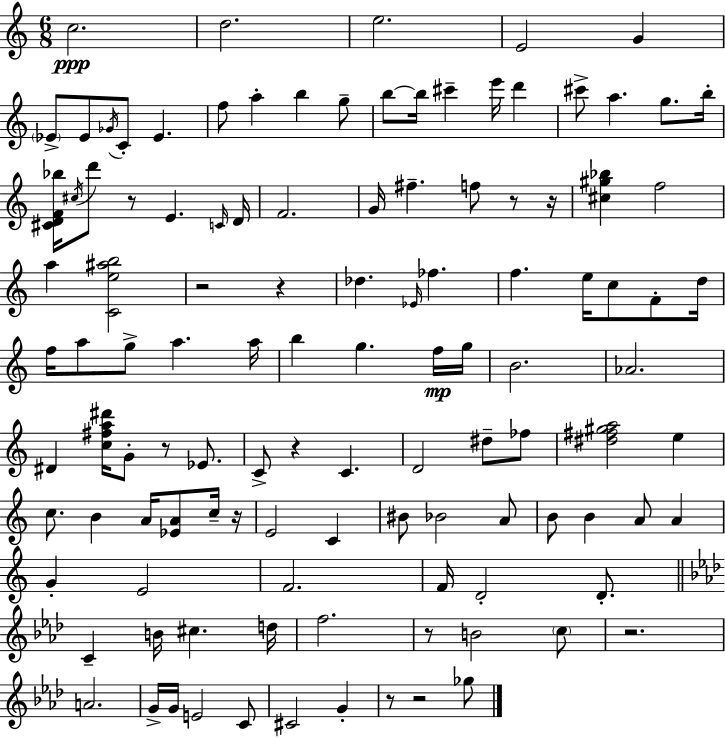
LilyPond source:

{
  \clef treble
  \numericTimeSignature
  \time 6/8
  \key c \major
  c''2.\ppp | d''2. | e''2. | e'2 g'4 | \break \parenthesize ees'8-> ees'8 \acciaccatura { ges'16 } c'8-. ees'4. | f''8 a''4-. b''4 g''8-- | b''8~ b''16 cis'''4-- e'''16 d'''4 | cis'''8-> a''4. g''8. b''16-. | \break <cis' d' f' bes''>16 \acciaccatura { cis''16 } d'''8 r8 e'4. \grace { c'16 } d'16 | f'2. | g'16 fis''4.-- f''8 r8 r16 | <cis'' gis'' bes''>4 f''2 | \break a''4 <c' e'' ais'' b''>2 | r2 r4 | des''4. \grace { ees'16 } fes''4. | f''4. e''16 c''8 f'8-. d''16 | \break f''16 a''8 g''8-> a''4. a''16 | b''4 g''4. f''16\mp g''16 | b'2. | aes'2. | \break dis'4 <c'' fis'' a'' dis'''>16 g'8-. r8 ees'8. | c'8-> r4 c'4. | d'2 dis''8-- fes''8 | <dis'' fis'' gis'' a''>2 e''4 | \break c''8. b'4 a'16 <ees' a'>8 c''16-- r16 | e'2 c'4 | bis'8 bes'2 a'8 | b'8 b'4 a'8 a'4 | \break g'4-. e'2 | f'2. | f'16 d'2-. d'8.-. | \bar "||" \break \key f \minor c'4-- b'16 cis''4. d''16 | f''2. | r8 b'2 \parenthesize c''8 | r2. | \break a'2. | g'16-> g'16 e'2 c'8 | cis'2 g'4-. | r8 r2 ges''8 | \break \bar "|."
}